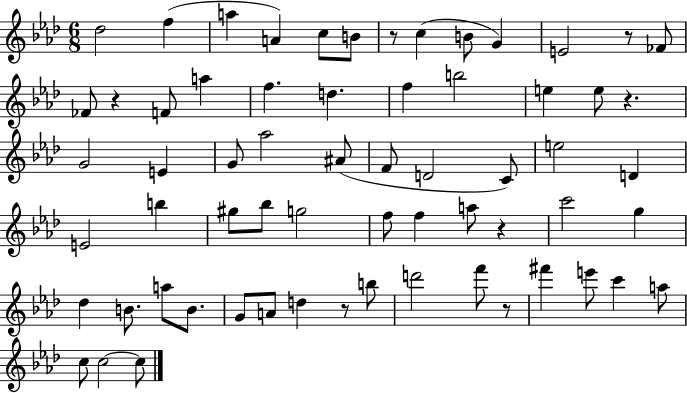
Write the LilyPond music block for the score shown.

{
  \clef treble
  \numericTimeSignature
  \time 6/8
  \key aes \major
  des''2 f''4( | a''4 a'4) c''8 b'8 | r8 c''4( b'8 g'4) | e'2 r8 fes'8 | \break fes'8 r4 f'8 a''4 | f''4. d''4. | f''4 b''2 | e''4 e''8 r4. | \break g'2 e'4 | g'8 aes''2 ais'8( | f'8 d'2 c'8) | e''2 d'4 | \break e'2 b''4 | gis''8 bes''8 g''2 | f''8 f''4 a''8 r4 | c'''2 g''4 | \break des''4 b'8. a''8 b'8. | g'8 a'8 d''4 r8 b''8 | d'''2 f'''8 r8 | fis'''4 e'''8 c'''4 a''8 | \break c''8 c''2~ c''8 | \bar "|."
}